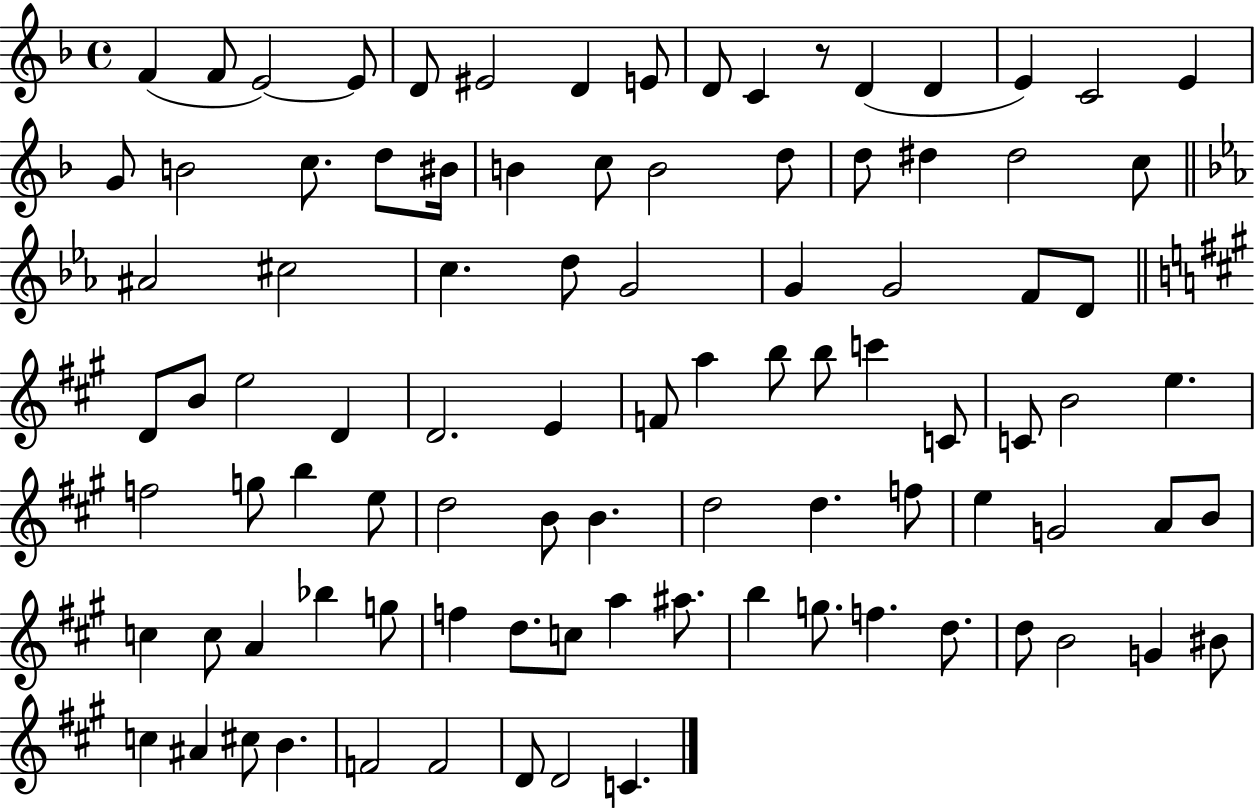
X:1
T:
M:C
L:1/8
K:F
(F2 F E4-) E | D ^E4 D2 =E | D C2 z (D2 D2 | E2) C4 E2 |
G =B4 c3/2 d ^B/2 | =B2 c =B4 d | d ^d2 ^d4 c ||
K:Eb
^A4 ^c4 | c3 d G4 | G2 G4 F D ||
K:A
D B e4 D2 | D6 E2 | =F a2 b b =c'2 =C | =C B4 e3 |
=f4 =g b2 e | d4 B B3 | d4 d3 =f | e2 =G4 A B |
=c2 =c A2 _b2 =g | =f2 d3/2 =c a2 ^a3/2 | b2 =g3/2 =f3 d3/2 | d B4 =G2 ^B |
=c2 ^A2 ^c B3 | =F4 =F4 | D D4 =C3 |]